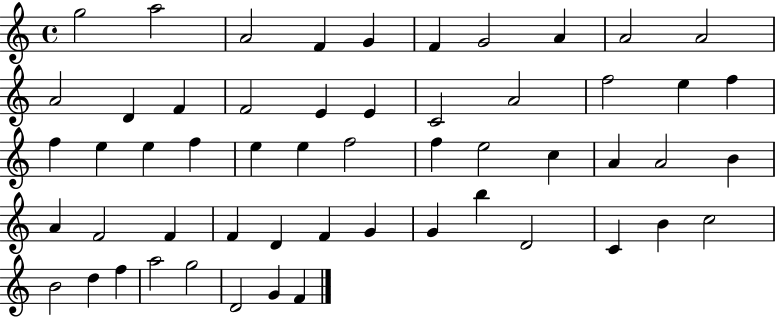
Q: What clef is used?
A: treble